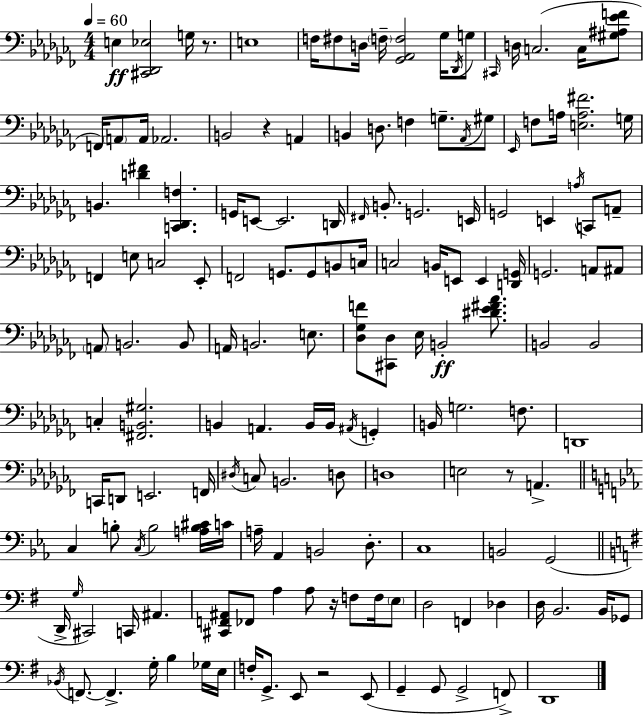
E3/q [C#2,Db2,Eb3]/h G3/s R/e. E3/w F3/s F#3/e D3/s F3/s [Gb2,Ab2,F3]/h Gb3/s {Db2/s} G3/e {C#2/s} D3/s C3/h. C3/s [G#3,A#3,Eb4,F4]/e F2/s A2/e A2/s Ab2/h. B2/h R/q A2/q B2/q D3/e. F3/q G3/e. {Ab2/s} G#3/e {Eb2/s} F3/e A3/s [E3,A3,F#4]/h. G3/s B2/q. [D4,F#4]/q [C2,Db2,F3]/q. G2/s E2/e E2/h. D2/s {F#2/s} B2/e. G2/h. E2/s G2/h E2/q {A3/s} C2/e A2/e F2/q E3/e C3/h Eb2/e F2/h G2/e. G2/e B2/e C3/s C3/h B2/s E2/e E2/q [D2,G2]/s G2/h. A2/e A#2/e A2/e B2/h. B2/e A2/s B2/h. E3/e. [Db3,Gb3,F4]/e [C#2,Db3]/e Eb3/s B2/h [D#4,Eb4,F#4,Ab4]/e. B2/h B2/h C3/q [F#2,B2,G#3]/h. B2/q A2/q. B2/s B2/s {A#2/s} G2/q B2/s G3/h. F3/e. D2/w C2/s D2/e E2/h. F2/s {D#3/s} C3/e B2/h. D3/e D3/w E3/h R/e A2/q. C3/q B3/e {C3/s} B3/h [A3,B3,C#4]/s C4/s A3/s Ab2/q B2/h D3/e. C3/w B2/h G2/h D2/s {G3/s} C#2/h C2/s A#2/q. [C#2,F2,A#2]/e Fb2/e A3/q A3/e R/s F3/e F3/s E3/e D3/h F2/q Db3/q D3/s B2/h. B2/s Gb2/e {Bb2/s} F2/e. F2/q. G3/s B3/q Gb3/s E3/s F3/s G2/e. E2/e R/h E2/e G2/q G2/e G2/h F2/e D2/w